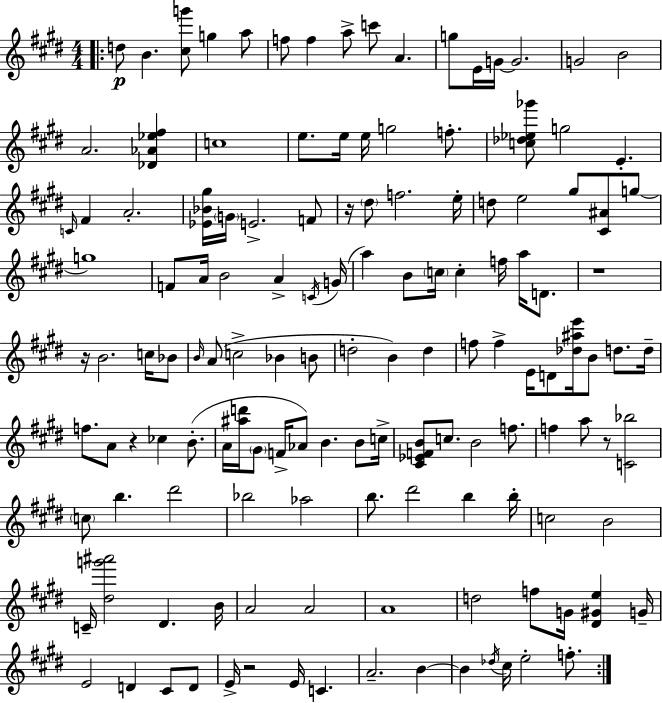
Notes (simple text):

D5/e B4/q. [C#5,G6]/e G5/q A5/e F5/e F5/q A5/e C6/e A4/q. G5/e E4/s G4/s G4/h. G4/h B4/h A4/h. [Db4,Ab4,Eb5,F#5]/q C5/w E5/e. E5/s E5/s G5/h F5/e. [C5,Db5,Eb5,Gb6]/e G5/h E4/q. {C4/s} F#4/q A4/h. [Eb4,Bb4,G#5]/s G4/s E4/h. F4/e R/s D#5/e F5/h. E5/s D5/e E5/h G#5/e [C#4,A#4]/e G5/e G5/w F4/e A4/s B4/h A4/q {C4/s} G4/s A5/q B4/e C5/s C5/q F5/s A5/s D4/e. R/w R/s B4/h. C5/s Bb4/e {B4/s} A4/e C5/h Bb4/q B4/e D5/h B4/q D5/q F5/e F5/q E4/s D4/e [Db5,A#5,E6]/s B4/e D5/e. D5/s F5/e. A4/e R/q Cb5/q B4/e. A4/s [A#5,D6]/s G#4/e F4/s Ab4/e B4/q. B4/e C5/s [C#4,Eb4,F4,B4]/e C5/e. B4/h F5/e. F5/q A5/e R/e [C4,Bb5]/h C5/e B5/q. D#6/h Bb5/h Ab5/h B5/e. D#6/h B5/q B5/s C5/h B4/h C4/s [D#5,G6,A#6]/h D#4/q. B4/s A4/h A4/h A4/w D5/h F5/e G4/s [D#4,G#4,E5]/q G4/s E4/h D4/q C#4/e D4/e E4/s R/h E4/s C4/q. A4/h. B4/q B4/q {Db5/s} C#5/s E5/h F5/e.